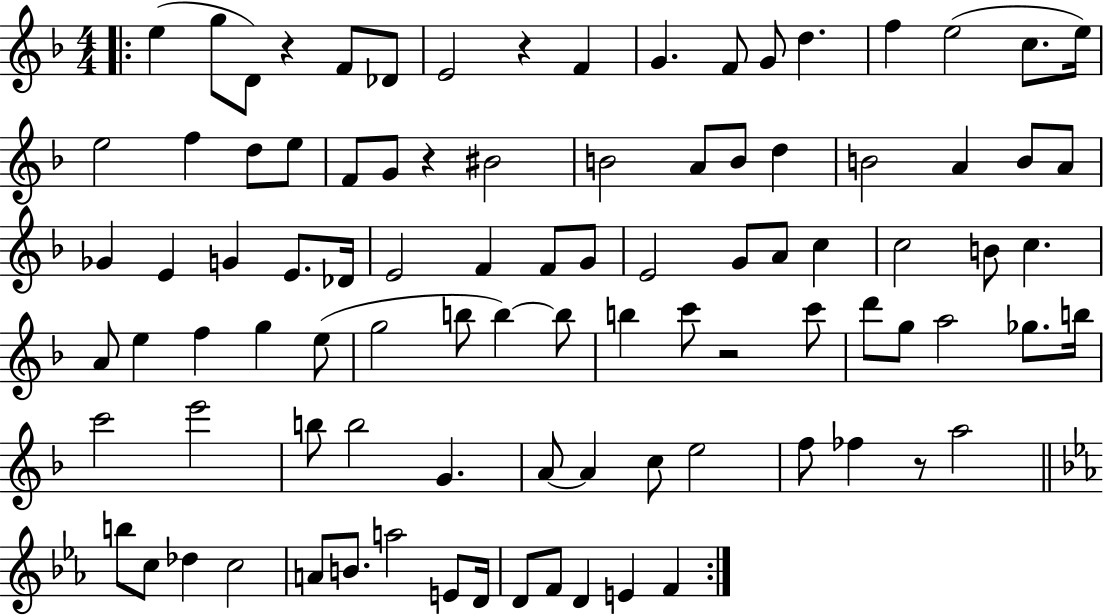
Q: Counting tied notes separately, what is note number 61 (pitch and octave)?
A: A5